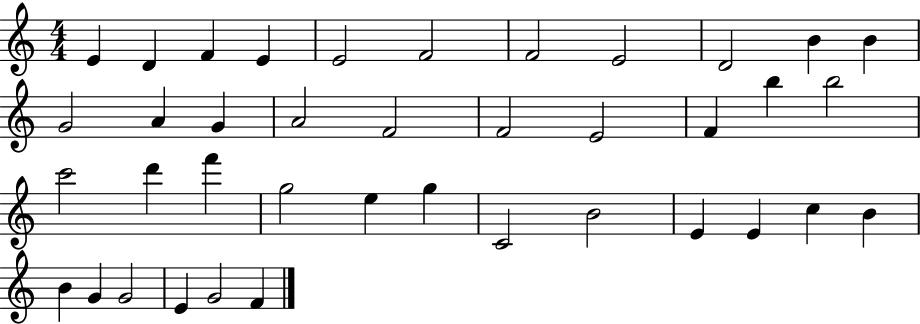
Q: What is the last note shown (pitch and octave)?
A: F4